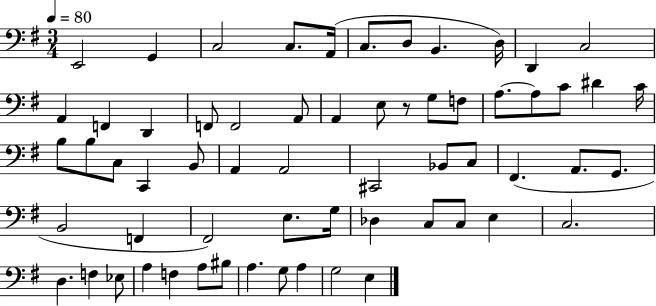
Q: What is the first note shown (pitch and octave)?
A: E2